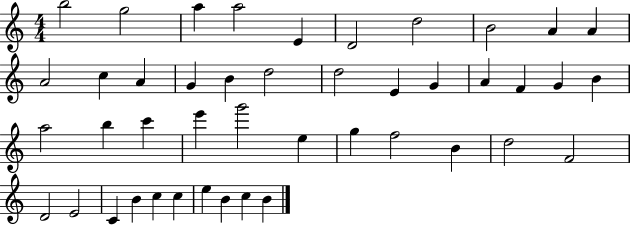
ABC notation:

X:1
T:
M:4/4
L:1/8
K:C
b4 g4 | a2 a4 E2 | D4 d4 | B4 A2 A2 |
A4 c2 A2 | G2 B2 d4 | d4 E2 G2 | A2 F2 G2 B2 |
a4 b2 c'2 | e'2 g'4 e2 | g2 f4 B2 | d4 F4 |
D4 E4 | C2 B2 c2 c2 | e2 B2 c2 B2 |]